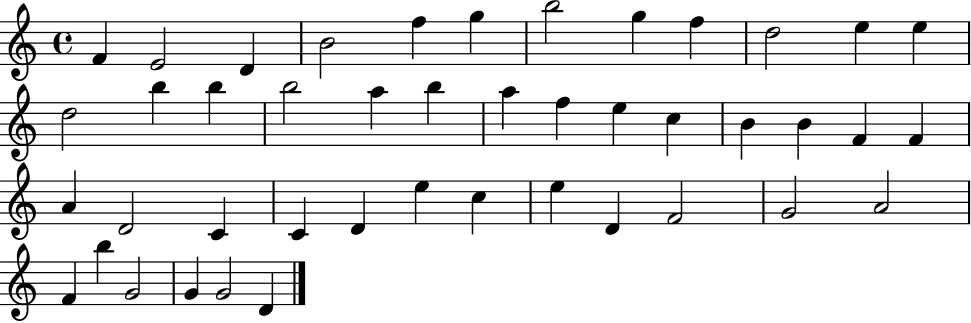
F4/q E4/h D4/q B4/h F5/q G5/q B5/h G5/q F5/q D5/h E5/q E5/q D5/h B5/q B5/q B5/h A5/q B5/q A5/q F5/q E5/q C5/q B4/q B4/q F4/q F4/q A4/q D4/h C4/q C4/q D4/q E5/q C5/q E5/q D4/q F4/h G4/h A4/h F4/q B5/q G4/h G4/q G4/h D4/q